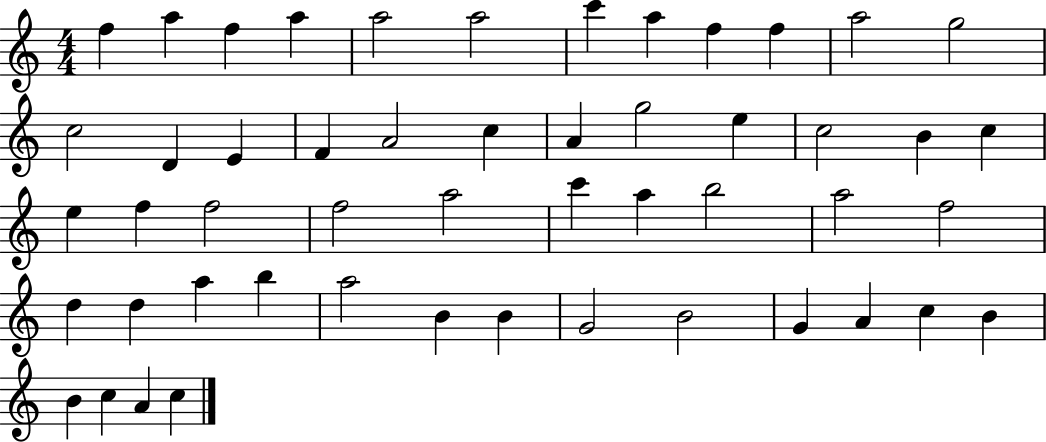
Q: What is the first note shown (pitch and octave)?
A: F5